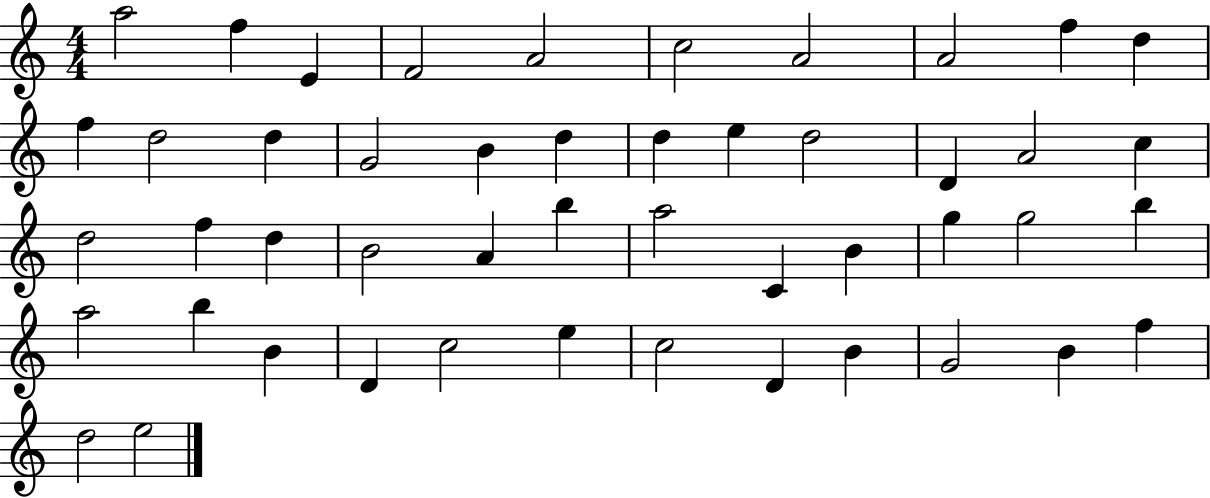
X:1
T:
M:4/4
L:1/8
K:C
a4 f2 E2 | F4 A4 | c4 A4 | A4 f2 d2 |
f2 d4 d2 | G4 B2 d2 | d2 e2 d4 | D2 A4 c2 |
d4 f2 d2 | B4 A2 b2 | a4 C2 B2 | g2 g4 b2 |
a4 b2 B2 | D2 c4 e2 | c4 D2 B2 | G4 B2 f2 |
d4 e4 |]